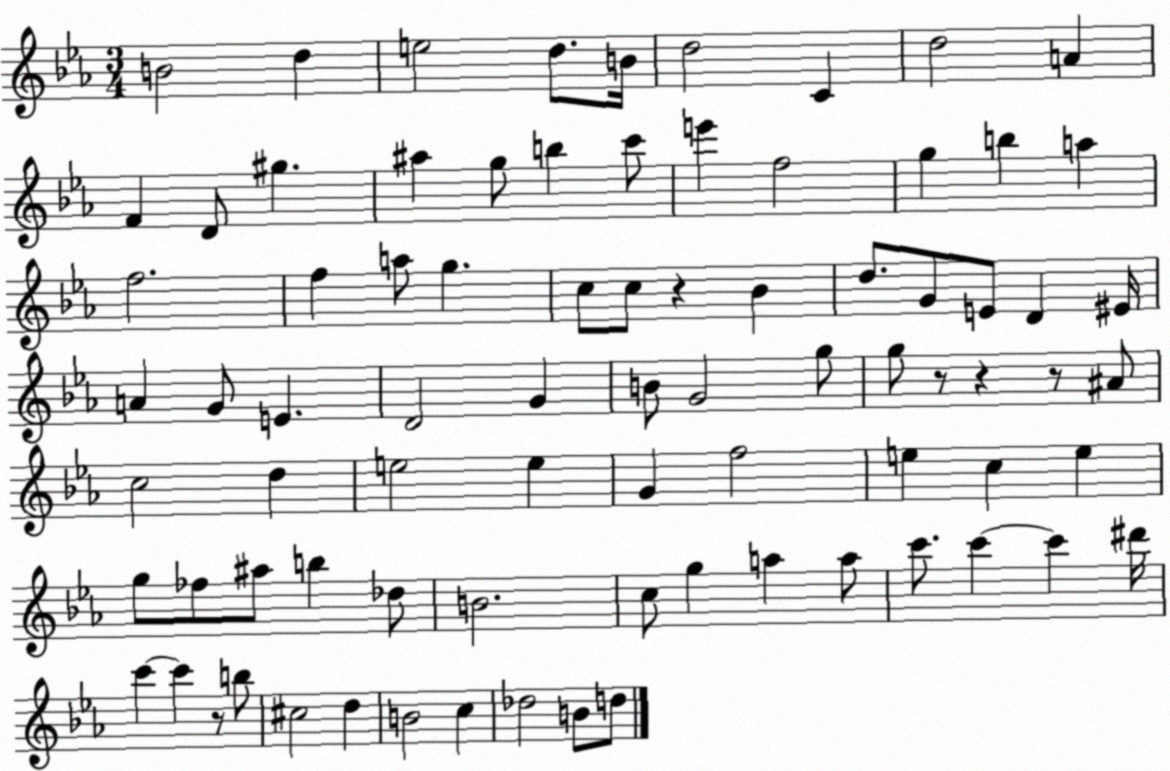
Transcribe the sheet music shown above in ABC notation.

X:1
T:
M:3/4
L:1/8
K:Eb
=B4 d2 | =e4 d3/2 =B/2 | d4 C2 | d4 =A2 |
F2 D ^g3 | ^a2 g =b2 c' | =e'2 f4 | g2 =b2 =a2 |
f6 | f2 =a g3 | c c z2 B2 | d3/2 G =E D2 ^E/2 |
=A2 G =E3 | D4 G2 | =B G4 g | g z z2 z ^A |
c4 d2 | =e4 =e2 | G2 f4 | =e2 c2 =e2 |
g _f ^a =b2 _d | =B6 | c g2 =a2 =a | c'3/2 c'2- c'2 ^d'/2 |
c'2- c'2 z =b | ^c4 d2 | =B4 c2 | _d4 =B =d |]